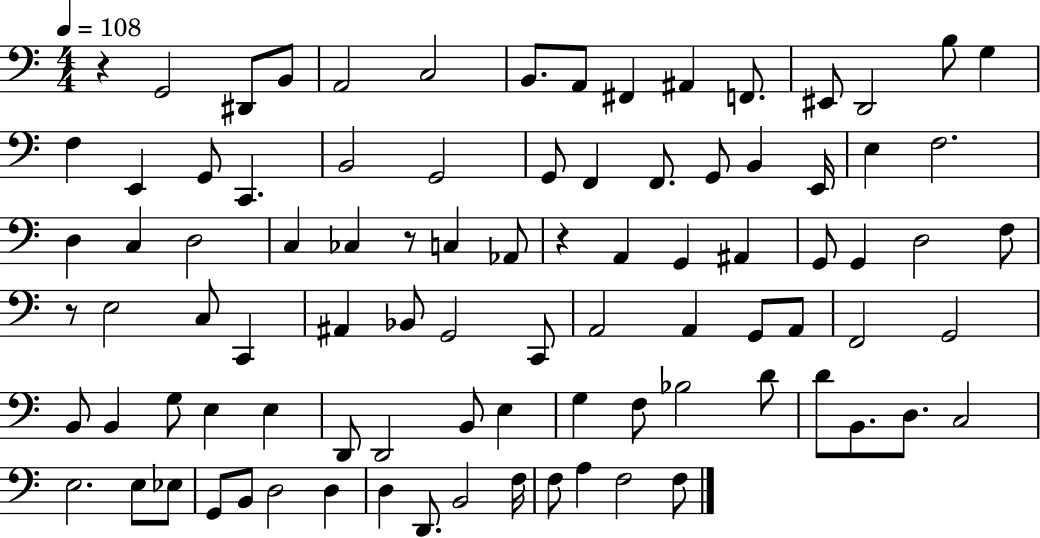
R/q G2/h D#2/e B2/e A2/h C3/h B2/e. A2/e F#2/q A#2/q F2/e. E#2/e D2/h B3/e G3/q F3/q E2/q G2/e C2/q. B2/h G2/h G2/e F2/q F2/e. G2/e B2/q E2/s E3/q F3/h. D3/q C3/q D3/h C3/q Cb3/q R/e C3/q Ab2/e R/q A2/q G2/q A#2/q G2/e G2/q D3/h F3/e R/e E3/h C3/e C2/q A#2/q Bb2/e G2/h C2/e A2/h A2/q G2/e A2/e F2/h G2/h B2/e B2/q G3/e E3/q E3/q D2/e D2/h B2/e E3/q G3/q F3/e Bb3/h D4/e D4/e B2/e. D3/e. C3/h E3/h. E3/e Eb3/e G2/e B2/e D3/h D3/q D3/q D2/e. B2/h F3/s F3/e A3/q F3/h F3/e